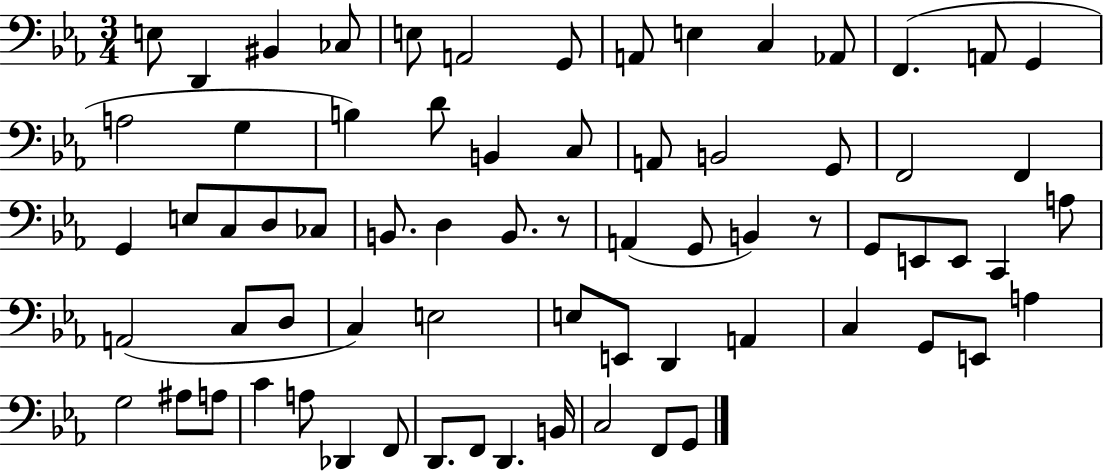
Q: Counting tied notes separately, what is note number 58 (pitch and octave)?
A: C4